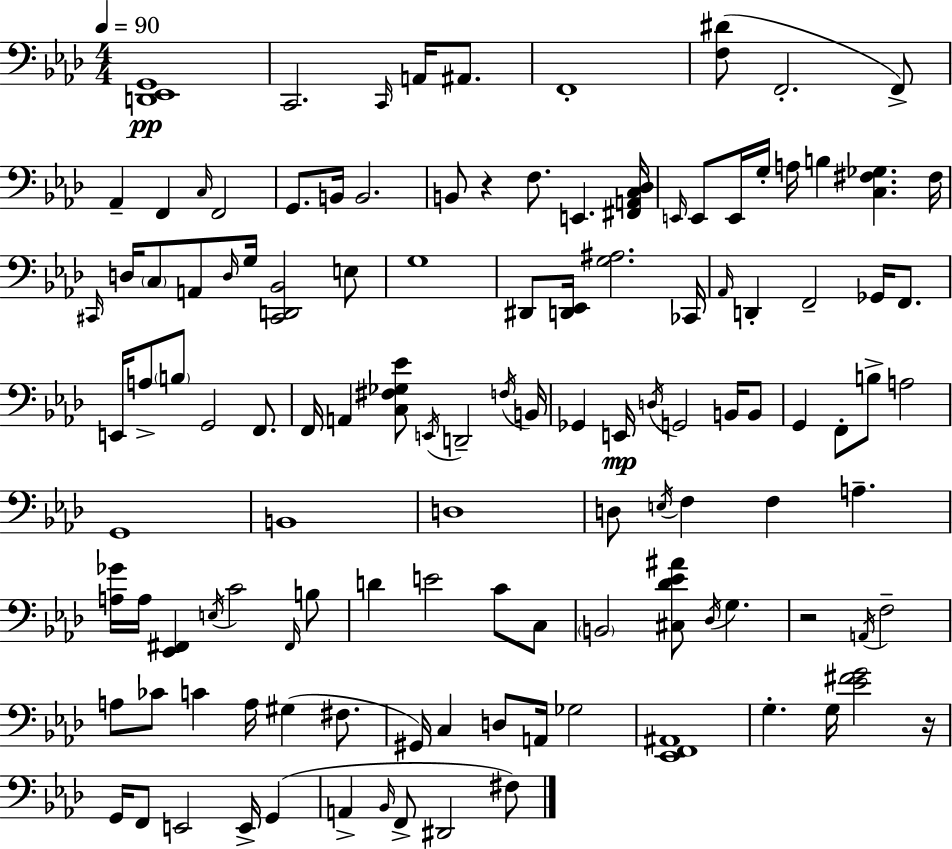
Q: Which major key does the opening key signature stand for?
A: Ab major